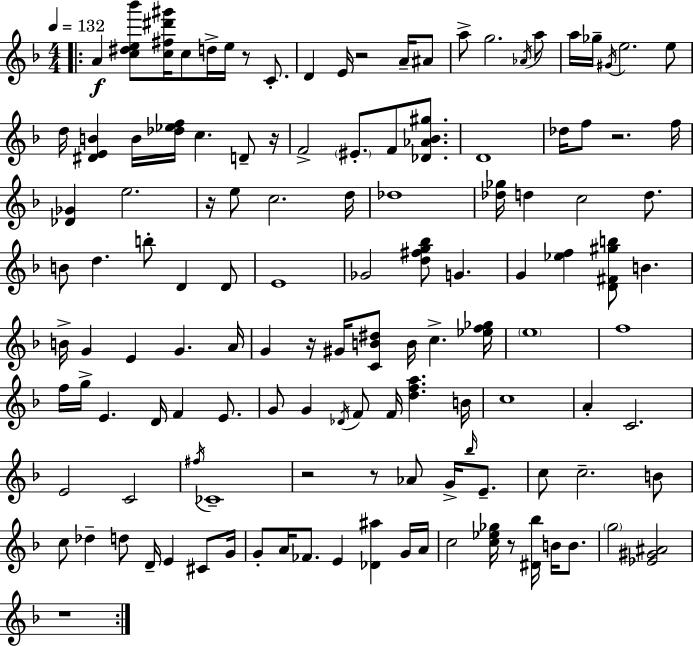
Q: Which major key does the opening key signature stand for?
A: F major